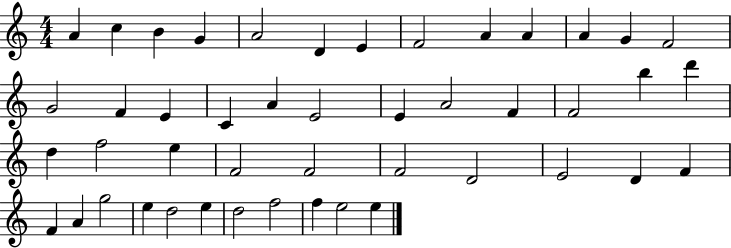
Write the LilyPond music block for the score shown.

{
  \clef treble
  \numericTimeSignature
  \time 4/4
  \key c \major
  a'4 c''4 b'4 g'4 | a'2 d'4 e'4 | f'2 a'4 a'4 | a'4 g'4 f'2 | \break g'2 f'4 e'4 | c'4 a'4 e'2 | e'4 a'2 f'4 | f'2 b''4 d'''4 | \break d''4 f''2 e''4 | f'2 f'2 | f'2 d'2 | e'2 d'4 f'4 | \break f'4 a'4 g''2 | e''4 d''2 e''4 | d''2 f''2 | f''4 e''2 e''4 | \break \bar "|."
}